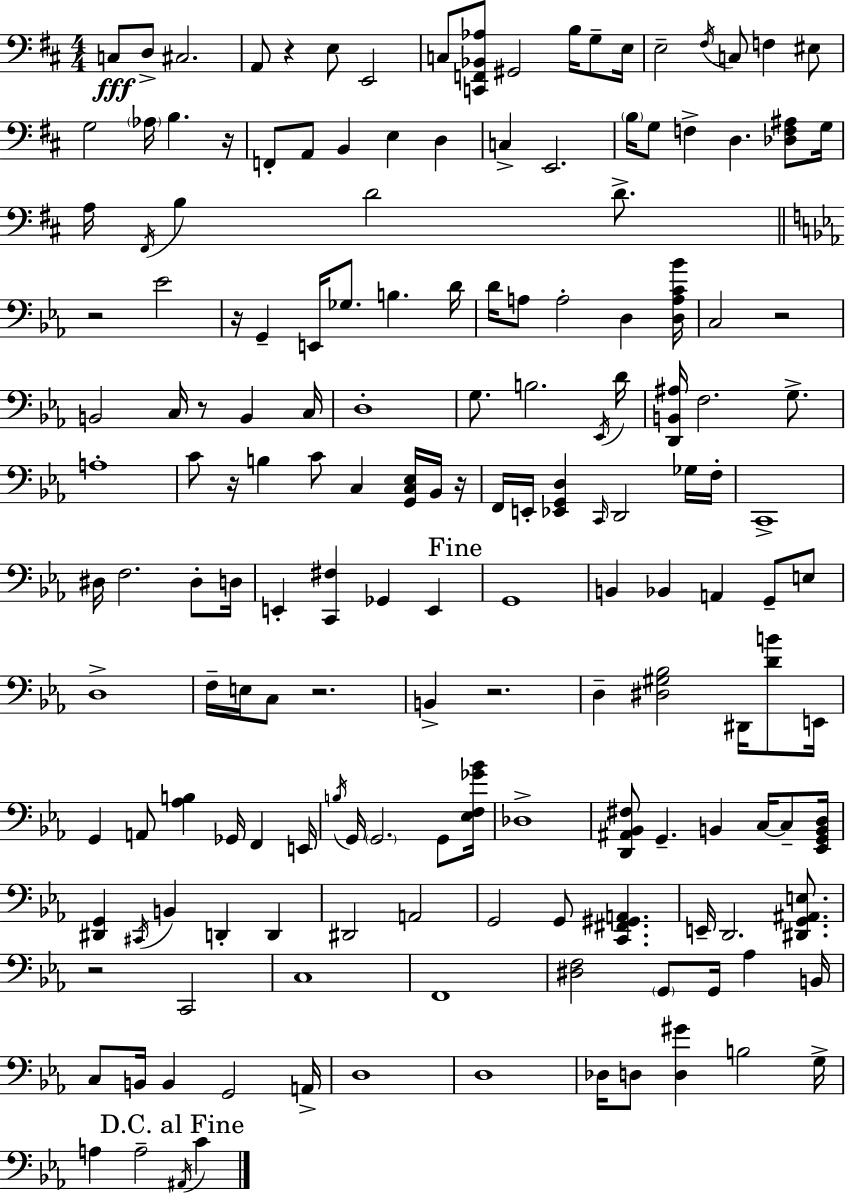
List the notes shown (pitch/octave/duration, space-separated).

C3/e D3/e C#3/h. A2/e R/q E3/e E2/h C3/e [C2,F2,Bb2,Ab3]/e G#2/h B3/s G3/e E3/s E3/h {F#3/s} C3/e F3/q E#3/e G3/h Ab3/s B3/q. R/s F2/e A2/e B2/q E3/q D3/q C3/q E2/h. B3/s G3/e F3/q D3/q. [Db3,F3,A#3]/e G3/s A3/s {F#2/s} B3/q D4/h D4/e. R/h Eb4/h R/s G2/q E2/s Gb3/e. B3/q. D4/s D4/s A3/e A3/h D3/q [D3,A3,C4,Bb4]/s C3/h R/h B2/h C3/s R/e B2/q C3/s D3/w G3/e. B3/h. {Eb2/s} D4/s [D2,B2,A#3]/s F3/h. G3/e. A3/w C4/e R/s B3/q C4/e C3/q [G2,C3,Eb3]/s Bb2/s R/s F2/s E2/s [Eb2,G2,D3]/q {C2/s} D2/h Gb3/s F3/s C2/w D#3/s F3/h. D#3/e D3/s E2/q [C2,F#3]/q Gb2/q E2/q G2/w B2/q Bb2/q A2/q G2/e E3/e D3/w F3/s E3/s C3/e R/h. B2/q R/h. D3/q [D#3,G#3,Bb3]/h D#2/s [D4,B4]/e E2/s G2/q A2/e [Ab3,B3]/q Gb2/s F2/q E2/s {B3/s} G2/s G2/h. G2/e [Eb3,F3,Gb4,Bb4]/s Db3/w [D2,A#2,Bb2,F#3]/e G2/q. B2/q C3/s C3/e [Eb2,G2,B2,D3]/s [D#2,G2]/q {C#2/s} B2/q D2/q D2/q D#2/h A2/h G2/h G2/e [C2,F#2,G#2,A2]/q. E2/s D2/h. [D#2,G2,A#2,E3]/e. R/h C2/h C3/w F2/w [D#3,F3]/h G2/e G2/s Ab3/q B2/s C3/e B2/s B2/q G2/h A2/s D3/w D3/w Db3/s D3/e [D3,G#4]/q B3/h G3/s A3/q A3/h {A#2/s} C4/q